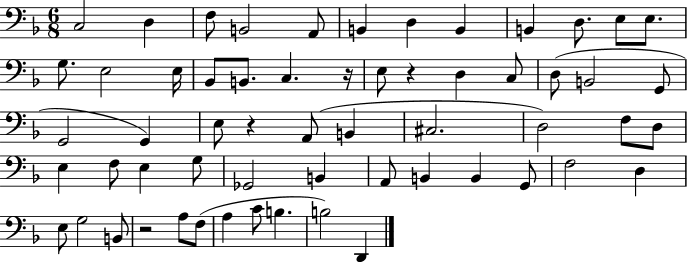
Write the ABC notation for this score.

X:1
T:
M:6/8
L:1/8
K:F clef=bass
C,4 D,2 | F, =B,,4 A,, | =B,,2 D,2 =B,,2 | =B,,2 D,3/2 E, E,3/2 |
G,3/2 E,4 E,/2 | B,, =B,,3/2 C,3 z/2 | E, z2 D,2 C, | (D, =B,,4 G,, |
G,,4 G,,2) | E, z2 (A,, =B,,2 | ^C,6 | D,4) F, D, |
E,2 F, E,2 G, | _G,,4 =B,,2 | A,, =B,,2 =B,,2 G,, | F,4 D,2 |
E, G,4 =B,, | z4 A, (F, | A,2 C =B,3 | =B,4) D,,2 |]